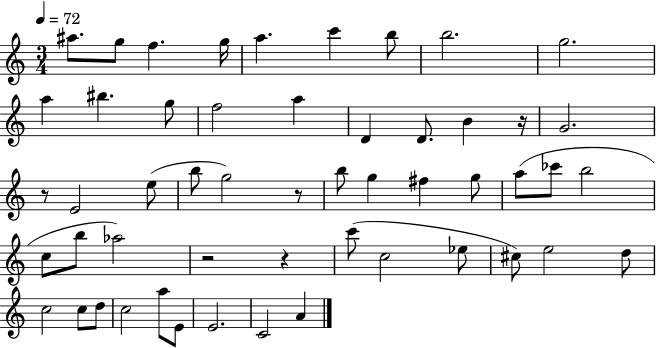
A#5/e. G5/e F5/q. G5/s A5/q. C6/q B5/e B5/h. G5/h. A5/q B#5/q. G5/e F5/h A5/q D4/q D4/e. B4/q R/s G4/h. R/e E4/h E5/e B5/e G5/h R/e B5/e G5/q F#5/q G5/e A5/e Cb6/e B5/h C5/e B5/e Ab5/h R/h R/q C6/e C5/h Eb5/e C#5/e E5/h D5/e C5/h C5/e D5/e C5/h A5/e E4/e E4/h. C4/h A4/q